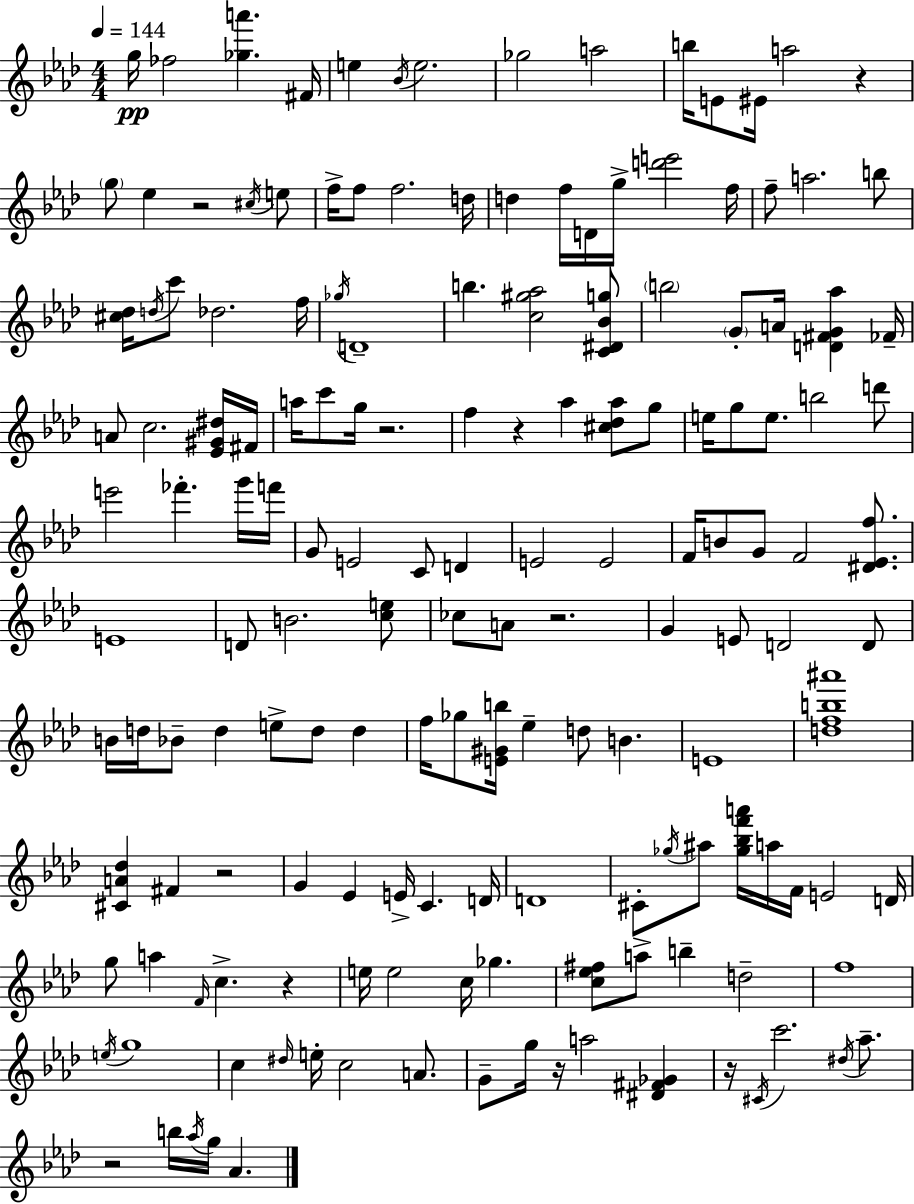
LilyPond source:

{
  \clef treble
  \numericTimeSignature
  \time 4/4
  \key f \minor
  \tempo 4 = 144
  g''16\pp fes''2 <ges'' a'''>4. fis'16 | e''4 \acciaccatura { bes'16 } e''2. | ges''2 a''2 | b''16 e'8 eis'16 a''2 r4 | \break \parenthesize g''8 ees''4 r2 \acciaccatura { cis''16 } e''8 | f''16-> f''8 f''2. d''16 | d''4 f''16 d'16 g''16-> <d''' e'''>2 f''16 | f''8-- a''2. b''8 | \break <cis'' des''>16 \acciaccatura { d''16 } c'''8 des''2. f''16 | \acciaccatura { ges''16 } d'1-- | b''4. <c'' gis'' aes''>2 <c' dis' bes' g''>8 | \parenthesize b''2 \parenthesize g'8-. a'16 <d' fis' g' aes''>4 fes'16-- | \break a'8 c''2. <ees' gis' dis''>16 fis'16 | a''16 c'''8 g''16 r2. | f''4 r4 aes''4 <cis'' des'' aes''>8 g''8 | e''16 g''8 e''8. b''2 d'''8 | \break e'''2 fes'''4.-. g'''16 f'''16 | g'8 e'2 c'8 d'4 | e'2 e'2 | f'16 b'8 g'8 f'2 <dis' ees' f''>8. | \break e'1 | d'8 b'2. <c'' e''>8 | ces''8 a'8 r2. | g'4 e'8 d'2 d'8 | \break b'16 d''16 bes'8-- d''4 e''8-> d''8 d''4 | f''16 ges''8 <e' gis' b''>16 ees''4-- d''8 b'4. | e'1 | <d'' f'' b'' ais'''>1 | \break <cis' a' des''>4 fis'4 r2 | g'4 ees'4 e'16-> c'4. d'16 | d'1 | cis'8-. \acciaccatura { ges''16 } ais''8 <ges'' bes'' f''' a'''>16 a''16 f'16 e'2 d'16 | \break g''8 a''4 \grace { f'16 } c''4.-> r4 | e''16 e''2 c''16 ges''4. | <c'' ees'' fis''>8 a''8-> b''4-- d''2-- | f''1 | \break \acciaccatura { e''16 } g''1 | c''4 \grace { dis''16 } e''16-. c''2 a'8. | g'8-- g''16 r16 a''2 <dis' fis' ges'>4 | r16 \acciaccatura { cis'16 } c'''2. \acciaccatura { dis''16 } aes''8.-- | \break r2 b''16 \acciaccatura { aes''16 } g''16 aes'4. | \bar "|."
}